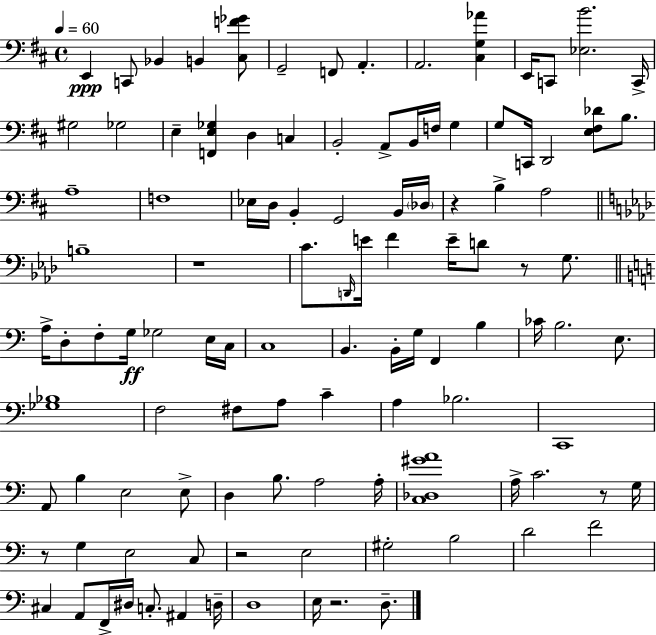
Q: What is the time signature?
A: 4/4